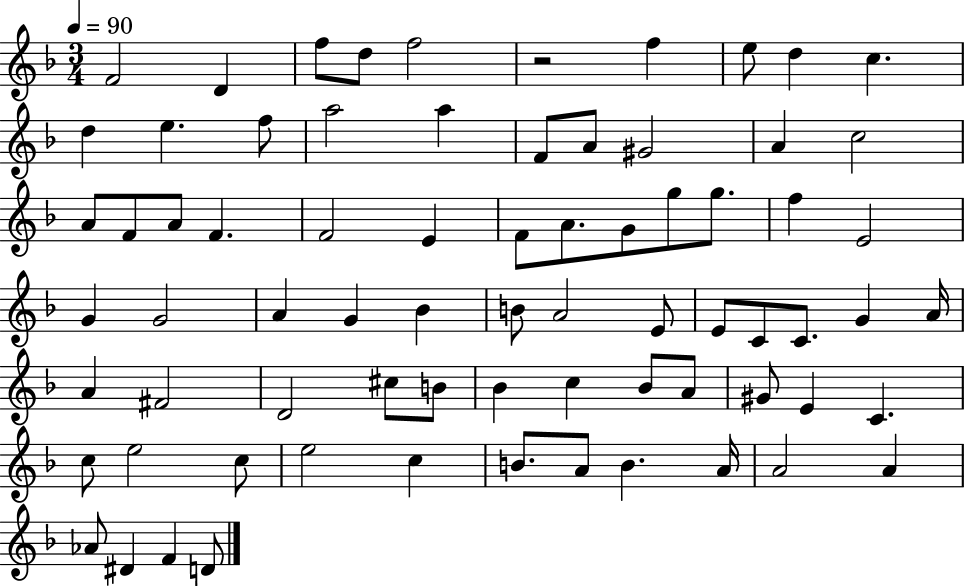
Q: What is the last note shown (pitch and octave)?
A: D4